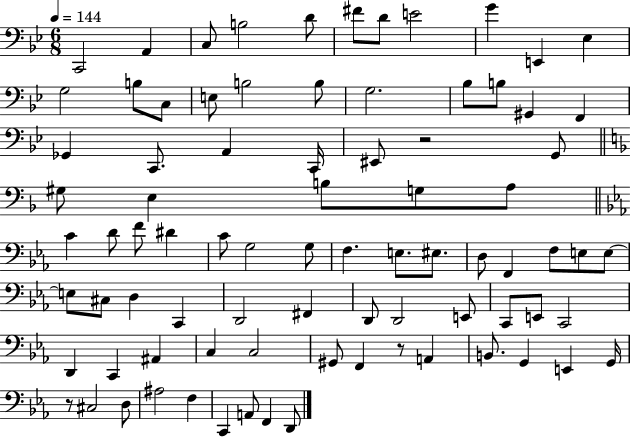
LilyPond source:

{
  \clef bass
  \numericTimeSignature
  \time 6/8
  \key bes \major
  \tempo 4 = 144
  c,2 a,4 | c8 b2 d'8 | fis'8 d'8 e'2 | g'4 e,4 ees4 | \break g2 b8 c8 | e8 b2 b8 | g2. | bes8 b8 gis,4 f,4 | \break ges,4 c,8. a,4 c,16 | eis,8 r2 g,8 | \bar "||" \break \key f \major gis8 e4 b8 g8 a8 | \bar "||" \break \key ees \major c'4 d'8 f'8 dis'4 | c'8 g2 g8 | f4. e8. eis8. | d8 f,4 f8 e8 e8~ | \break e8 cis8 d4 c,4 | d,2 fis,4 | d,8 d,2 e,8 | c,8 e,8 c,2 | \break d,4 c,4 ais,4 | c4 c2 | gis,8 f,4 r8 a,4 | b,8. g,4 e,4 g,16 | \break r8 cis2 d8 | ais2 f4 | c,4 a,8 f,4 d,8 | \bar "|."
}